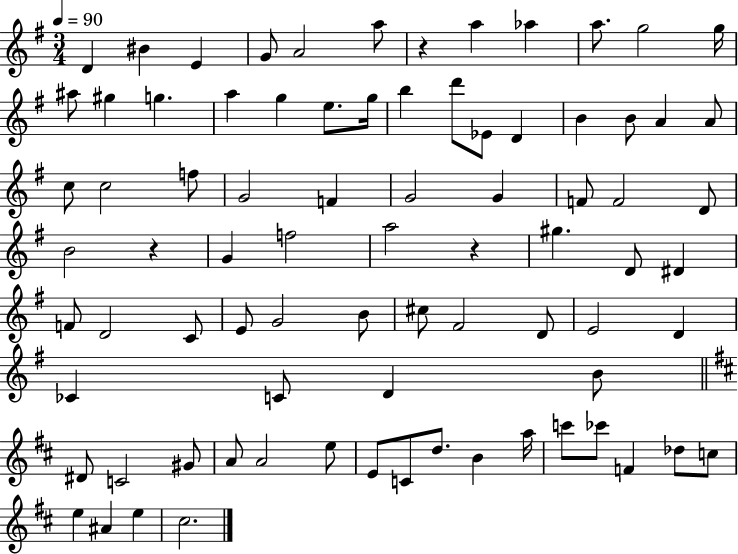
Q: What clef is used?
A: treble